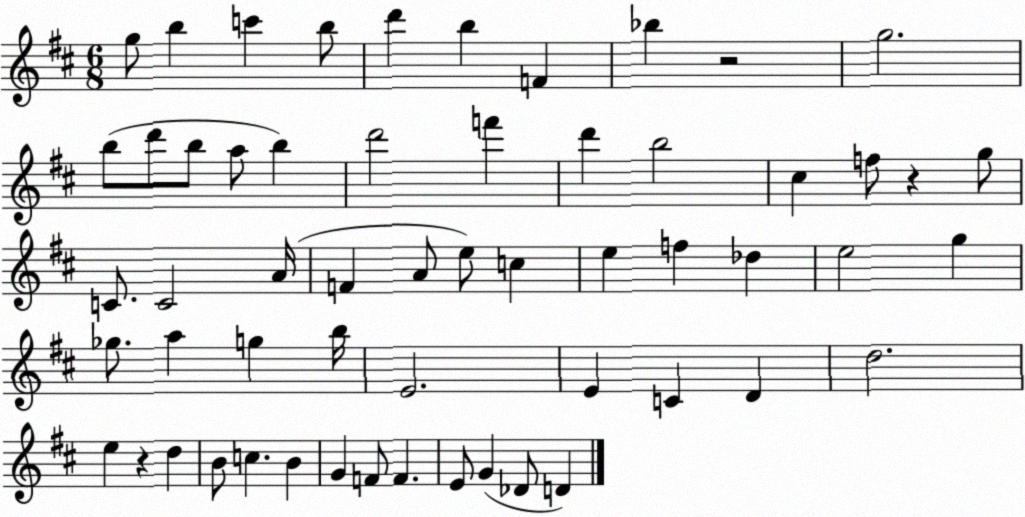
X:1
T:
M:6/8
L:1/8
K:D
g b2 =c'2 b | d'2 b2 =F2 | _b2 z4 | g6 |
(b d' b a b2) | d'4 =f'2 | d'2 b4 | c2 =f z2 g |
=C3/2 =C4 (A/2 | =F2 A e) =c2 | e2 =f2 _d2 | e4 g2 |
_g3/2 a2 =g2 b/2 | E6 | E2 =C2 D2 | d6 |
e2 z2 d2 | B =c3 B2 | G2 =F =F3 | E (G2 _D =D2) |]